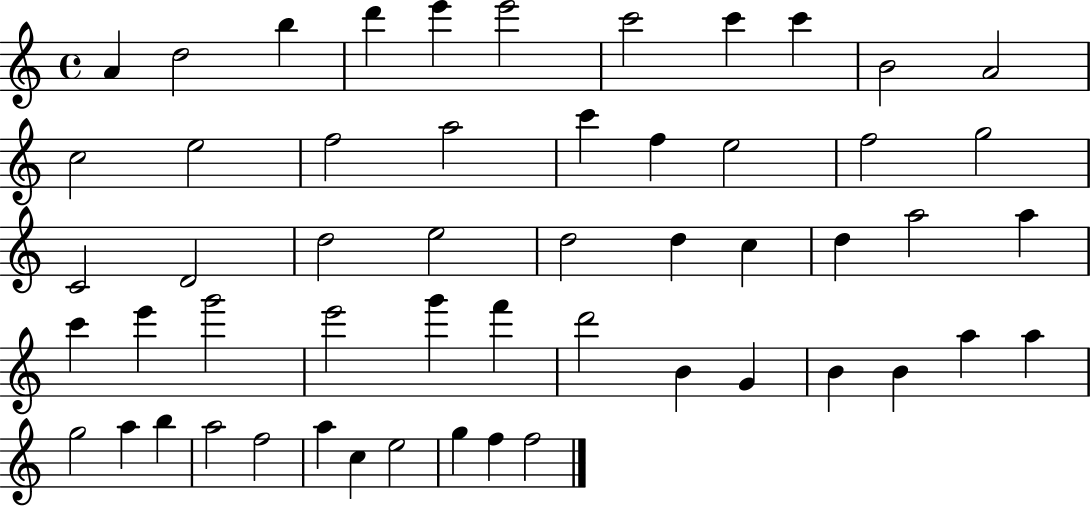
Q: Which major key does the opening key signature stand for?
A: C major